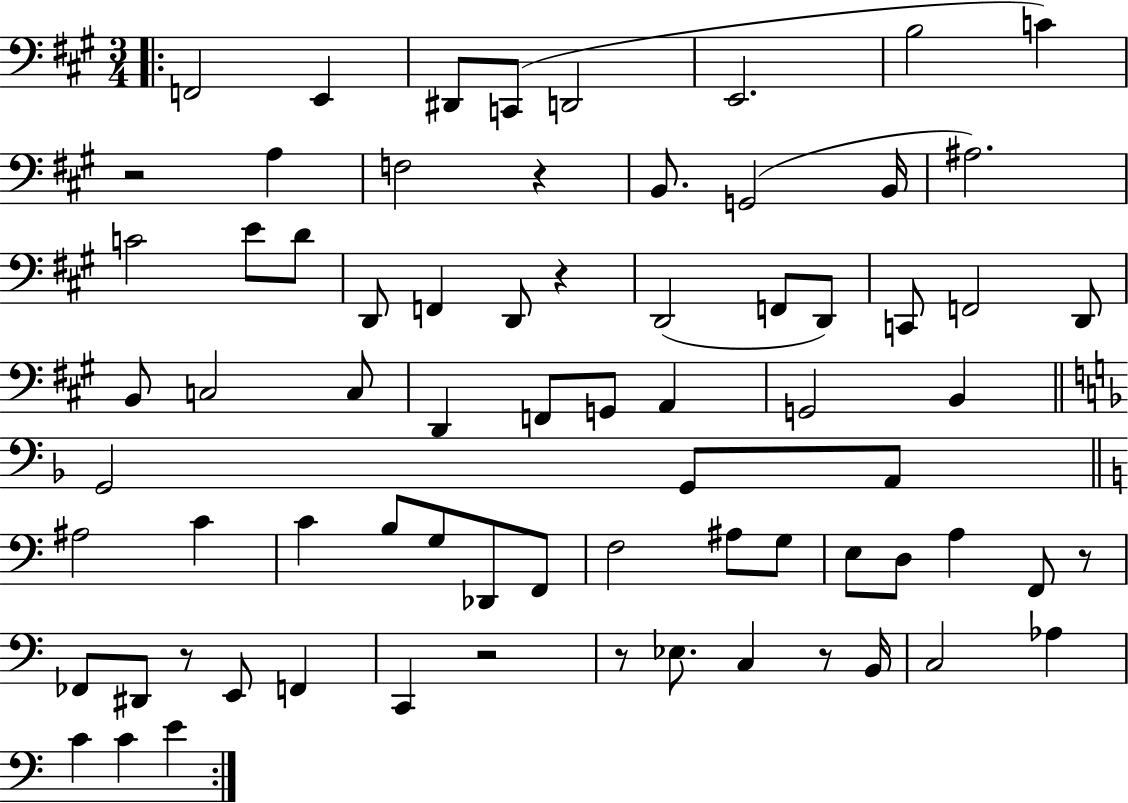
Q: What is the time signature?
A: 3/4